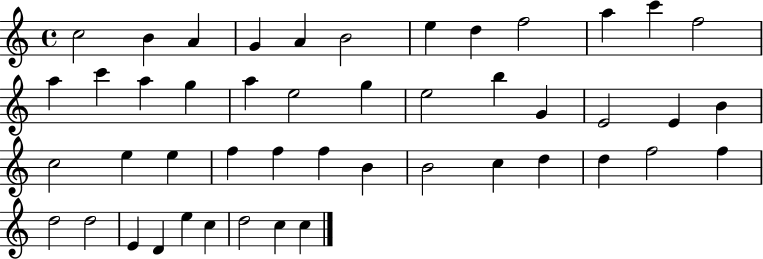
C5/h B4/q A4/q G4/q A4/q B4/h E5/q D5/q F5/h A5/q C6/q F5/h A5/q C6/q A5/q G5/q A5/q E5/h G5/q E5/h B5/q G4/q E4/h E4/q B4/q C5/h E5/q E5/q F5/q F5/q F5/q B4/q B4/h C5/q D5/q D5/q F5/h F5/q D5/h D5/h E4/q D4/q E5/q C5/q D5/h C5/q C5/q